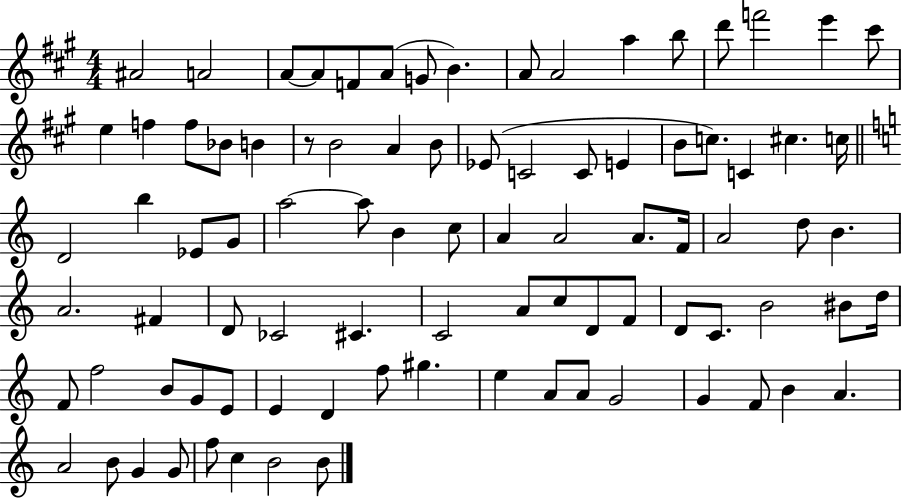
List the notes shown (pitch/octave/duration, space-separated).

A#4/h A4/h A4/e A4/e F4/e A4/e G4/e B4/q. A4/e A4/h A5/q B5/e D6/e F6/h E6/q C#6/e E5/q F5/q F5/e Bb4/e B4/q R/e B4/h A4/q B4/e Eb4/e C4/h C4/e E4/q B4/e C5/e. C4/q C#5/q. C5/s D4/h B5/q Eb4/e G4/e A5/h A5/e B4/q C5/e A4/q A4/h A4/e. F4/s A4/h D5/e B4/q. A4/h. F#4/q D4/e Cb4/h C#4/q. C4/h A4/e C5/e D4/e F4/e D4/e C4/e. B4/h B#4/e D5/s F4/e F5/h B4/e G4/e E4/e E4/q D4/q F5/e G#5/q. E5/q A4/e A4/e G4/h G4/q F4/e B4/q A4/q. A4/h B4/e G4/q G4/e F5/e C5/q B4/h B4/e